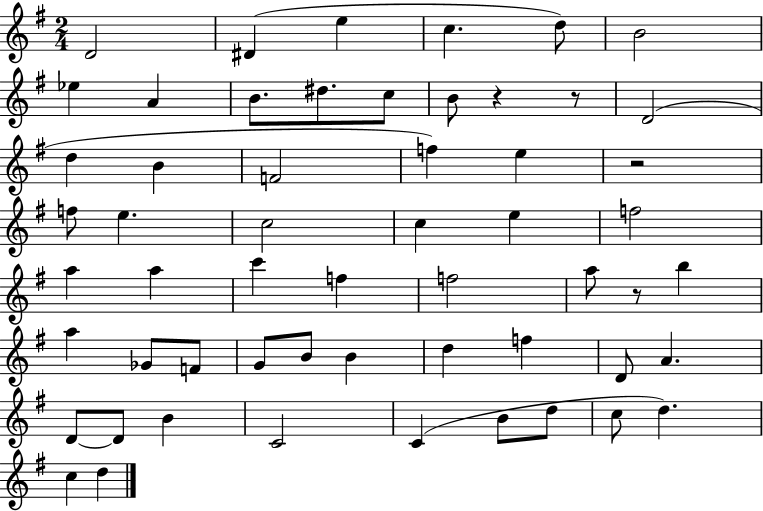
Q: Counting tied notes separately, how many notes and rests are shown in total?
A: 56